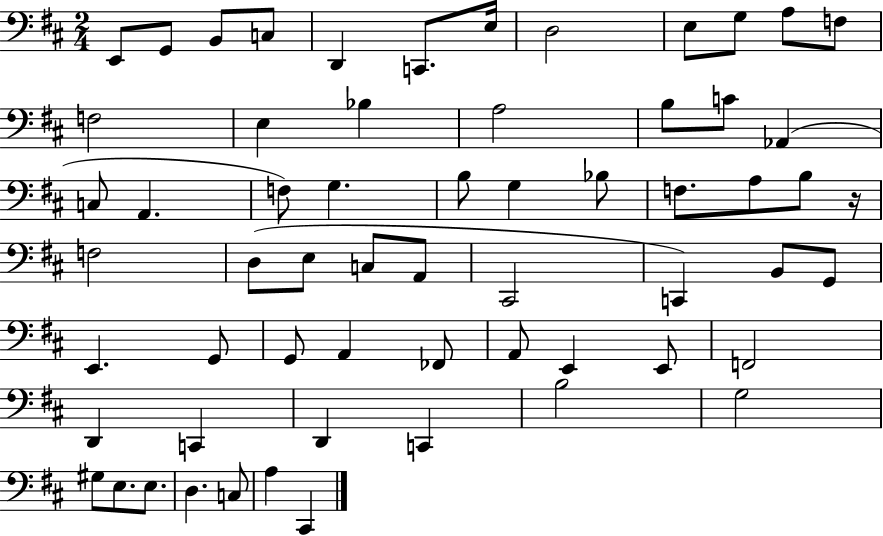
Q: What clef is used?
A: bass